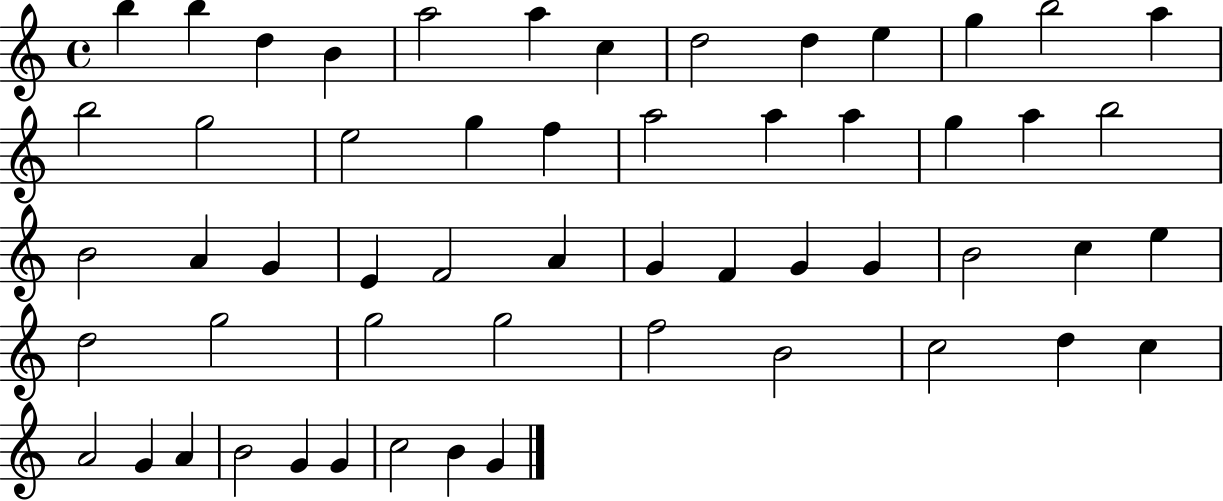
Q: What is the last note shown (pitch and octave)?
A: G4